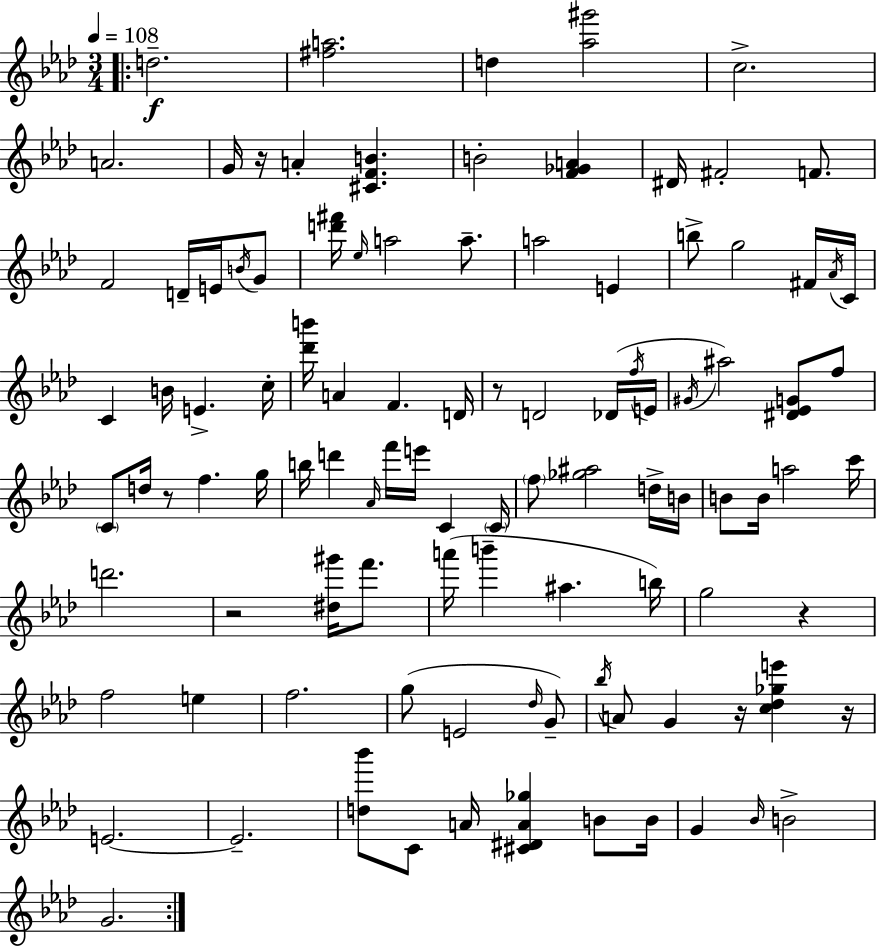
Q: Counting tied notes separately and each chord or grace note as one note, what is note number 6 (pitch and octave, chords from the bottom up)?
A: A4